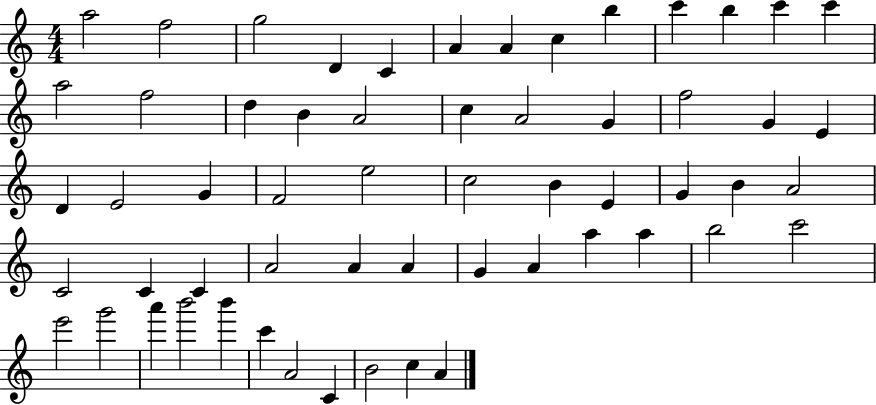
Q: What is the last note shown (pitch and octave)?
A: A4